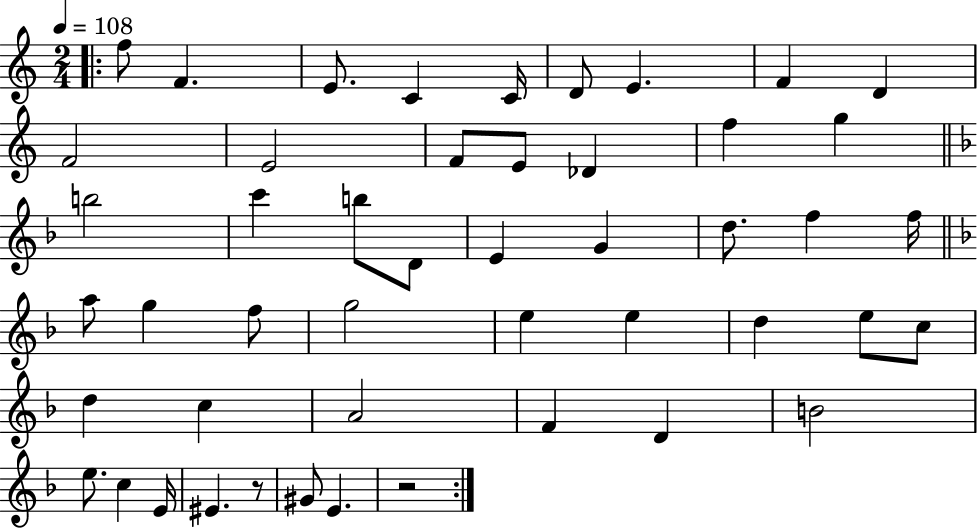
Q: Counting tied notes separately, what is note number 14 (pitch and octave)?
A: Db4